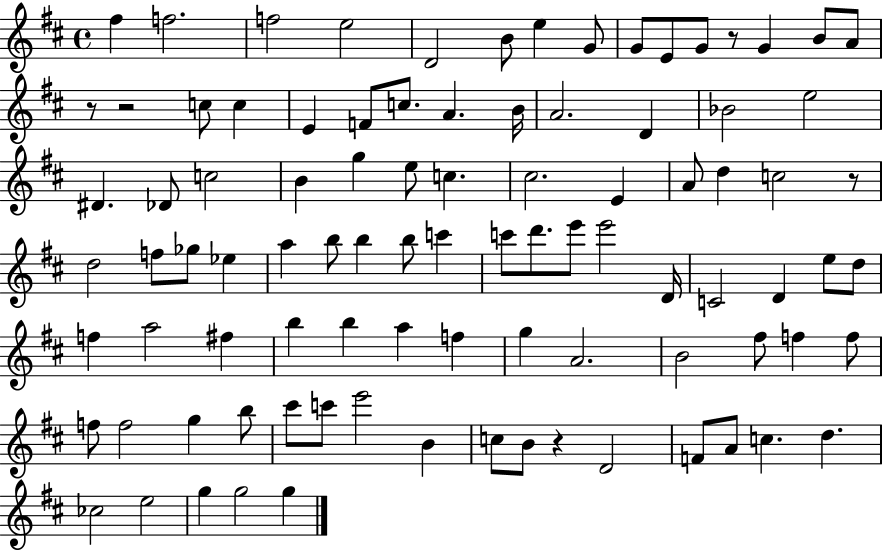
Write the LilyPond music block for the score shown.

{
  \clef treble
  \time 4/4
  \defaultTimeSignature
  \key d \major
  fis''4 f''2. | f''2 e''2 | d'2 b'8 e''4 g'8 | g'8 e'8 g'8 r8 g'4 b'8 a'8 | \break r8 r2 c''8 c''4 | e'4 f'8 c''8. a'4. b'16 | a'2. d'4 | bes'2 e''2 | \break dis'4. des'8 c''2 | b'4 g''4 e''8 c''4. | cis''2. e'4 | a'8 d''4 c''2 r8 | \break d''2 f''8 ges''8 ees''4 | a''4 b''8 b''4 b''8 c'''4 | c'''8 d'''8. e'''8 e'''2 d'16 | c'2 d'4 e''8 d''8 | \break f''4 a''2 fis''4 | b''4 b''4 a''4 f''4 | g''4 a'2. | b'2 fis''8 f''4 f''8 | \break f''8 f''2 g''4 b''8 | cis'''8 c'''8 e'''2 b'4 | c''8 b'8 r4 d'2 | f'8 a'8 c''4. d''4. | \break ces''2 e''2 | g''4 g''2 g''4 | \bar "|."
}